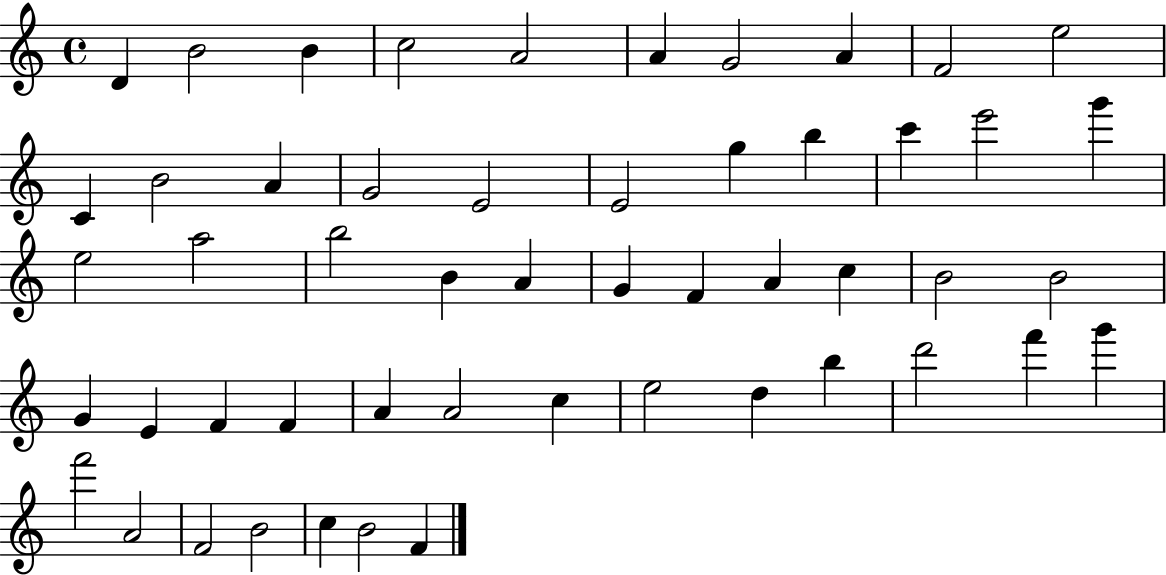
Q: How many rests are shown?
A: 0